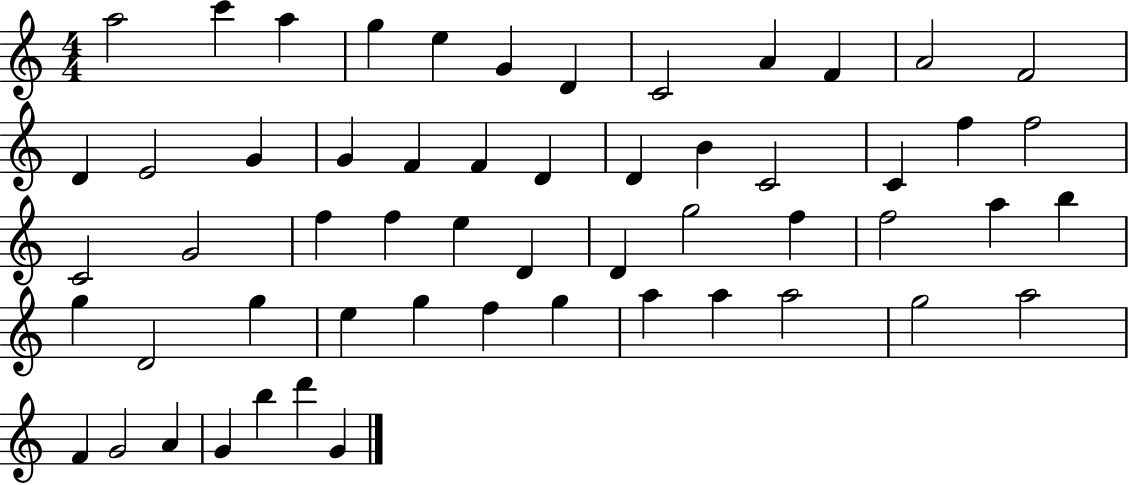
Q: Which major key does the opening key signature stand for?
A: C major